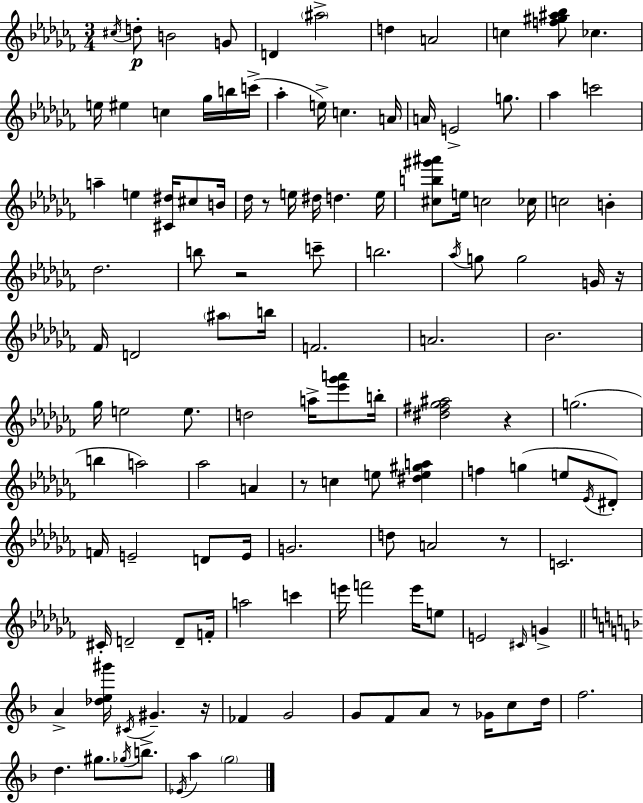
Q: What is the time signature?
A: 3/4